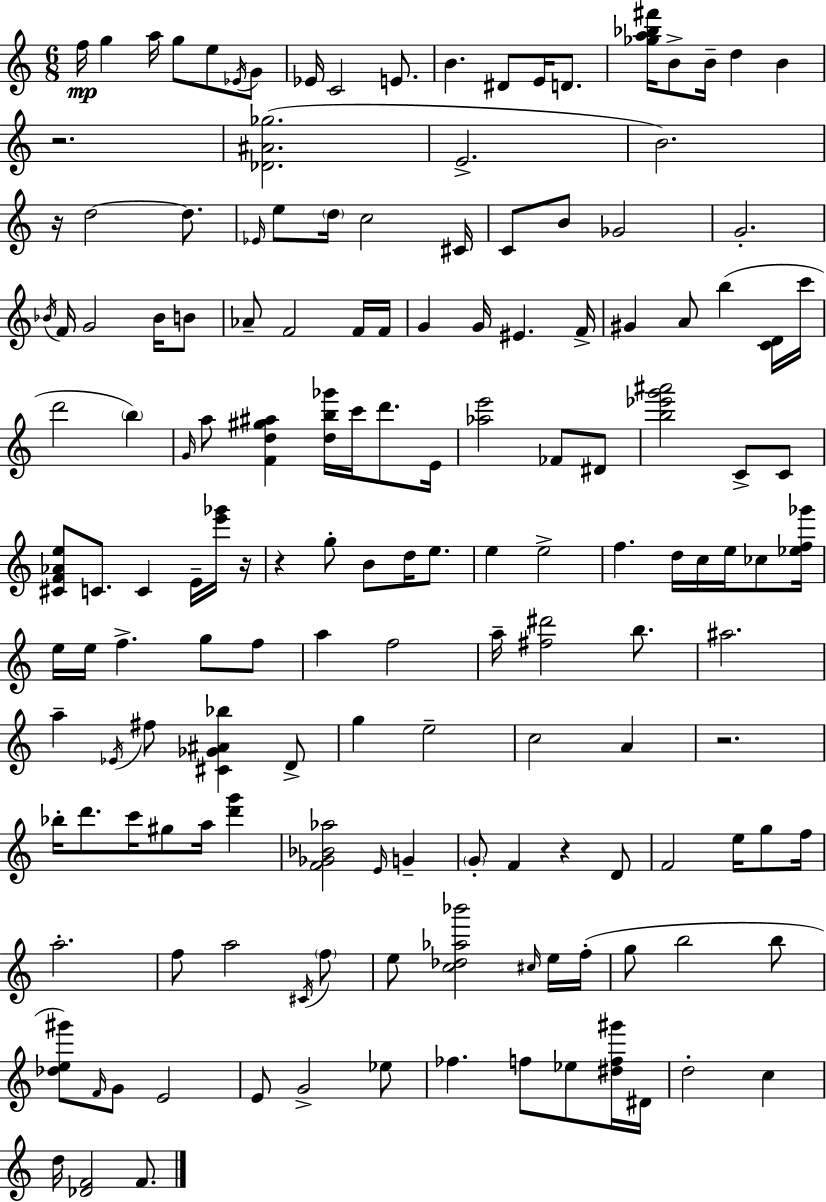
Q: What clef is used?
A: treble